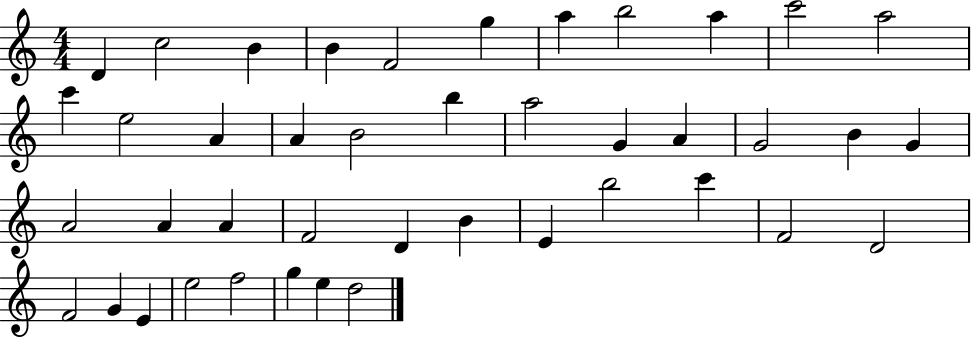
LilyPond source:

{
  \clef treble
  \numericTimeSignature
  \time 4/4
  \key c \major
  d'4 c''2 b'4 | b'4 f'2 g''4 | a''4 b''2 a''4 | c'''2 a''2 | \break c'''4 e''2 a'4 | a'4 b'2 b''4 | a''2 g'4 a'4 | g'2 b'4 g'4 | \break a'2 a'4 a'4 | f'2 d'4 b'4 | e'4 b''2 c'''4 | f'2 d'2 | \break f'2 g'4 e'4 | e''2 f''2 | g''4 e''4 d''2 | \bar "|."
}